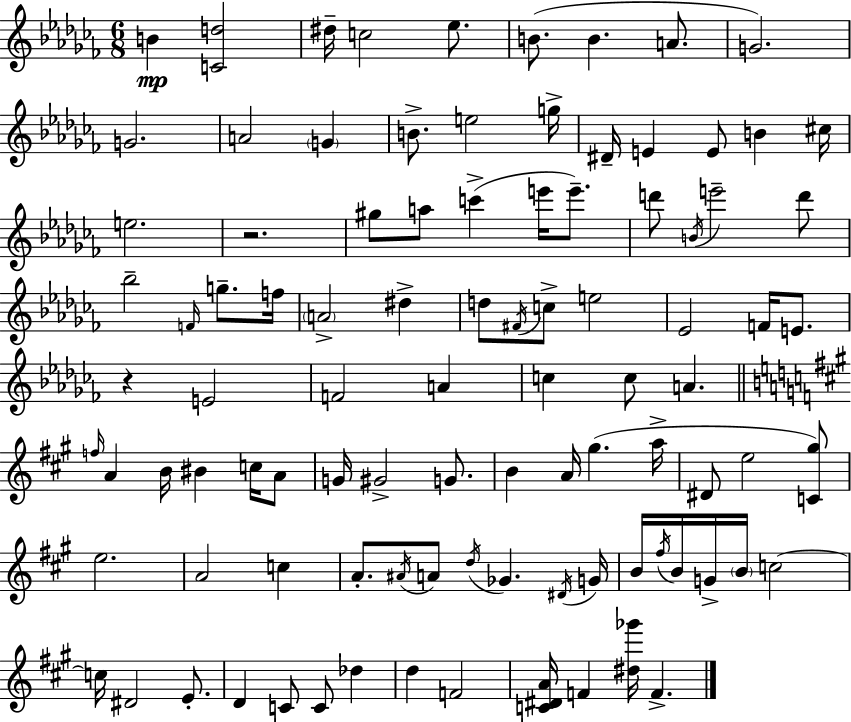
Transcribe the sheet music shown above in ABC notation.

X:1
T:
M:6/8
L:1/8
K:Abm
!mp!=B2 [=C=d]4 | !tenuto!^d/2 =c4 e3/2 | (=B3/2 =B3 =A3/2 | =G6) |
=G6 | =A4 =G2 | !accent!=B3/2 =e4 !accent!=g/2 | !tenuto!^D/2 =E2 =E =B2 ^c/2 |
=e6 | z6 | ^g =a (!accent!=c'2 =e'/2 !tenuto!=e'3/2) | =d' {/=B/2} !tenuto!=e'4 =d' |
!tenuto!b4 {=F/2} !tenuto!=g3/2 =f/2 | !accent!=A4 !accent!^d2 | =d {/^F/2} !accent!=c =e4 | E4 =F/2 =E3/2 |
z2 =E4 | =F4 =A2 | =c2 =c =A3 ||
K:A
{=f/2} A2 B/2 ^B2 =c/2 A | =G/2 !accent!^G4 =G3/2 | B2 A/2 (g3 !accent!a/2 | ^D e4 [=Cg]) |
e6 | A4 =c2 | .A3/2 {/^A/2} =A {/d/2} _G3 {/^D/2} =G/2 | B/2 {/f/2} B/2 !accent!=G/2 B/2 =c4- |
=c/2 ^D4 .E3/2 | D2 =C =C _d2 | d2 =F4 | [=C^DA]/2 =F2 [^d_g']/2 !accent!=F3 |]